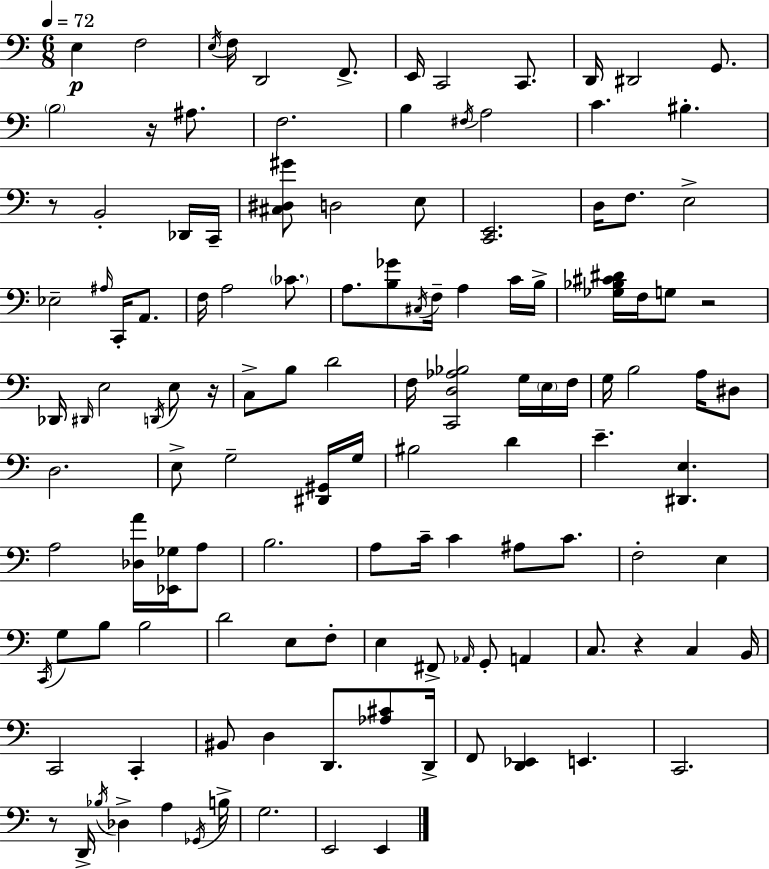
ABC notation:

X:1
T:
M:6/8
L:1/8
Q:1/4=72
K:Am clef=bass
!p!E,2 F,4 | {/E,/2} F,/2 D,,4 !accent!F,,3/2 | E,,/2 C,,4 C,,3/2 | D,,/2 ^D,,4 G,,3/2 |
B,4 z/2 ^A,3/2 | F,6 | B,2 {/^F,/2} A,4 | C3 .^B,3 |
z .B,,4 _D,,/2 !tenuto!C,,/2 | [^C,^D,^G] =D,4 E, | [C,,E,,]6 | D,/2 F,3/2 !accent!E,4 |
!tenuto!_E,4 {^A,/2} .C,,/2 =A,,3/2 | F,/2 A,4 _C3/2 | A,3/2 [B,_G] {/^C,/2} !tenuto!F,/2 A,2 =C/2 !accent!B,/2 | [_G,_B,^C^D]/2 F,/2 =G, z4 |
_D,,/2 {^D,,/2} E,4 {/=D,,/2} E, z/2 | !accent!C, B, D4 | F,/2 [C,,D,_A,_B,]4 G,/2 E,/2 F,/2 | G,/2 B,4 A,/2 ^D, |
D,6 | !accent!E, !tenuto!G,4 [^D,,^G,,]/2 =G,/2 | ^B,4 D2 | !tenuto!E3 [^D,,E,]3 |
A,4 [_D,A]/2 [_E,,_G,]/2 A, | B,6 | A, !tenuto!C/2 C2 ^A, C3/2 | .F,4 E,2 |
{/C,,/2} G, B, B,4 | D4 E, .F, | E,2 !accent!^F,, {_A,,/2} .G,, =A,,2 | C,3/2 z2 C,2 B,,/2 |
C,,4 .C,,2 | ^B,, D,2 D,,3/2 [_A,^C] !accent!D,,/2 | F,, [D,,_E,,]2 =E,,3 | C,,6 |
z !accent!D,,/2 {/_B,/2} !accent!_D,2 A,2 {/_G,,/2} !accent!=B,/2 | G,6 | E,,4 E,,2 |]